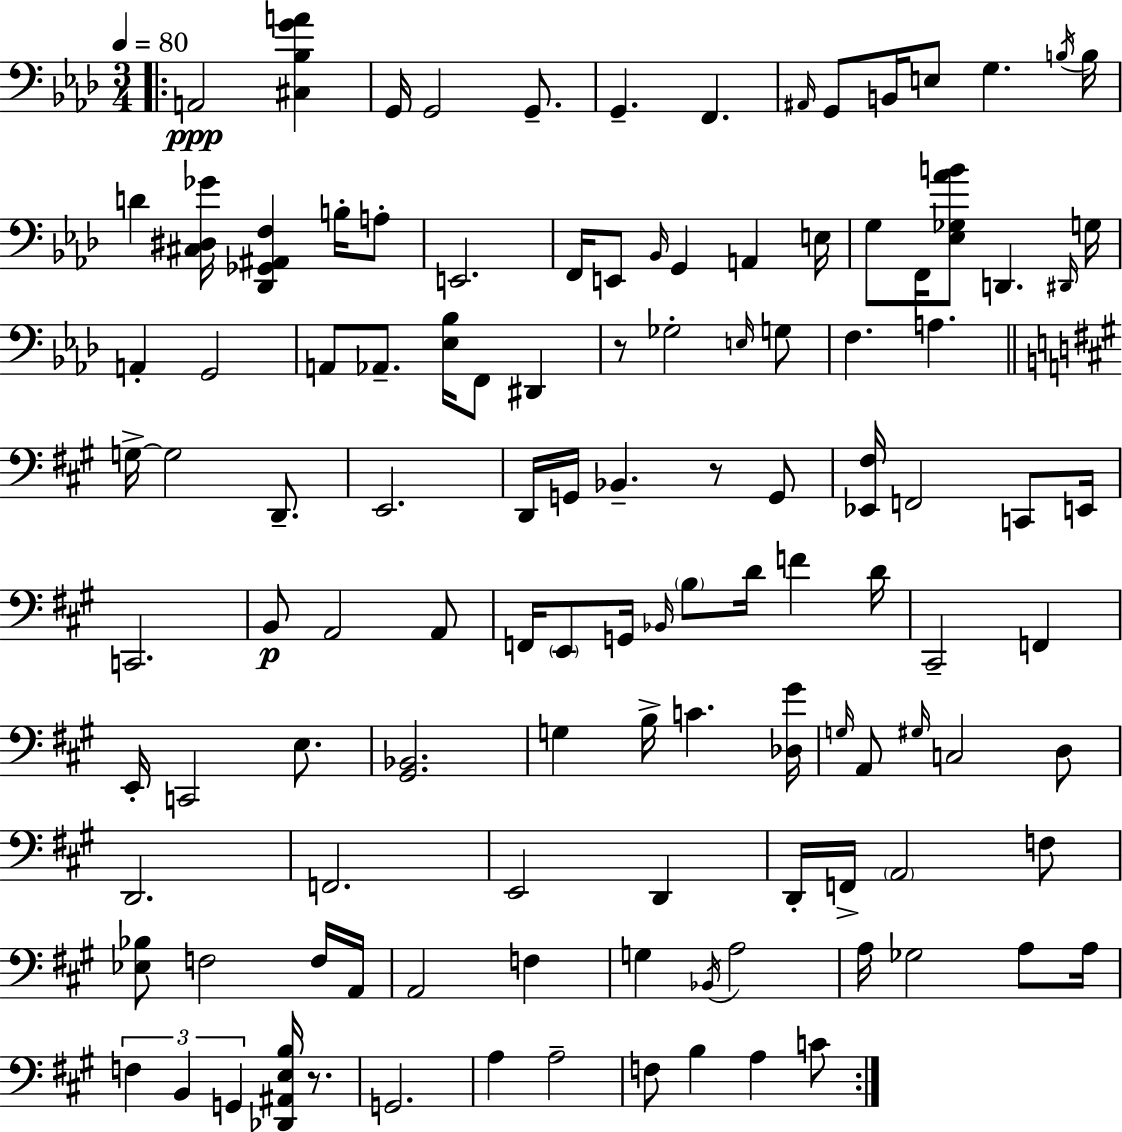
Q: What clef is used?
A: bass